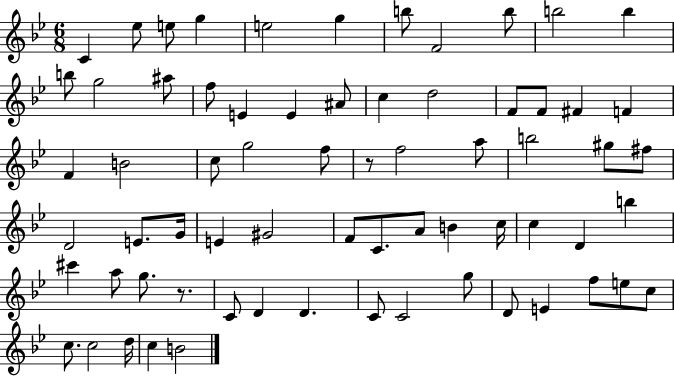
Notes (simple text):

C4/q Eb5/e E5/e G5/q E5/h G5/q B5/e F4/h B5/e B5/h B5/q B5/e G5/h A#5/e F5/e E4/q E4/q A#4/e C5/q D5/h F4/e F4/e F#4/q F4/q F4/q B4/h C5/e G5/h F5/e R/e F5/h A5/e B5/h G#5/e F#5/e D4/h E4/e. G4/s E4/q G#4/h F4/e C4/e. A4/e B4/q C5/s C5/q D4/q B5/q C#6/q A5/e G5/e. R/e. C4/e D4/q D4/q. C4/e C4/h G5/e D4/e E4/q F5/e E5/e C5/e C5/e. C5/h D5/s C5/q B4/h